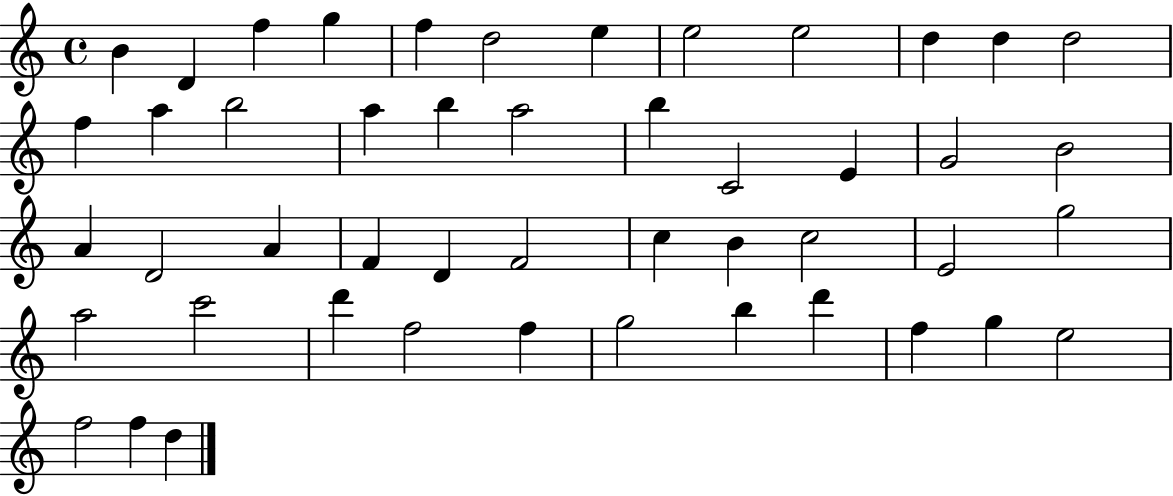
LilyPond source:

{
  \clef treble
  \time 4/4
  \defaultTimeSignature
  \key c \major
  b'4 d'4 f''4 g''4 | f''4 d''2 e''4 | e''2 e''2 | d''4 d''4 d''2 | \break f''4 a''4 b''2 | a''4 b''4 a''2 | b''4 c'2 e'4 | g'2 b'2 | \break a'4 d'2 a'4 | f'4 d'4 f'2 | c''4 b'4 c''2 | e'2 g''2 | \break a''2 c'''2 | d'''4 f''2 f''4 | g''2 b''4 d'''4 | f''4 g''4 e''2 | \break f''2 f''4 d''4 | \bar "|."
}